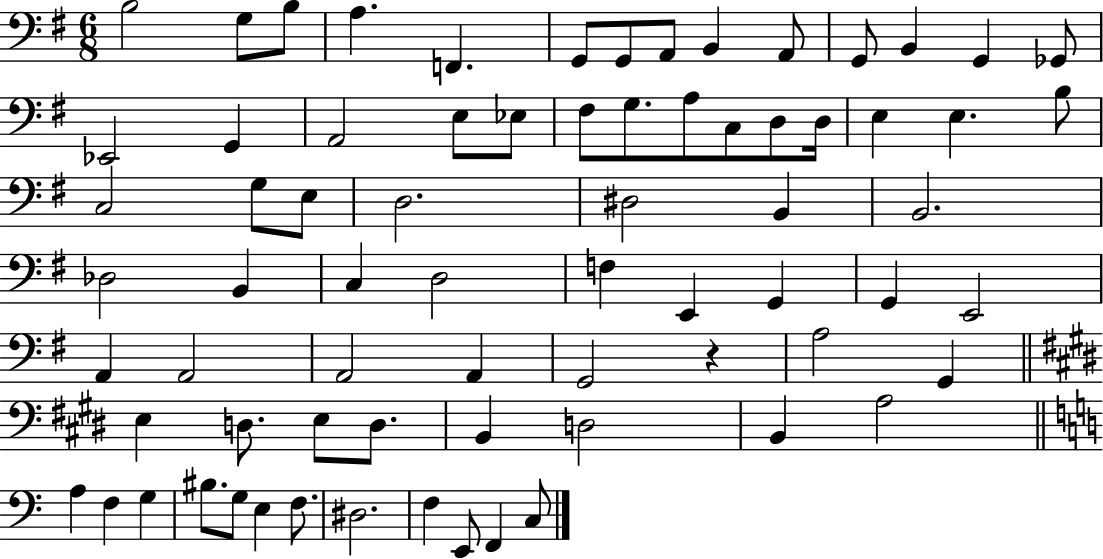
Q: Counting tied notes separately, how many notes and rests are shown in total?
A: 72